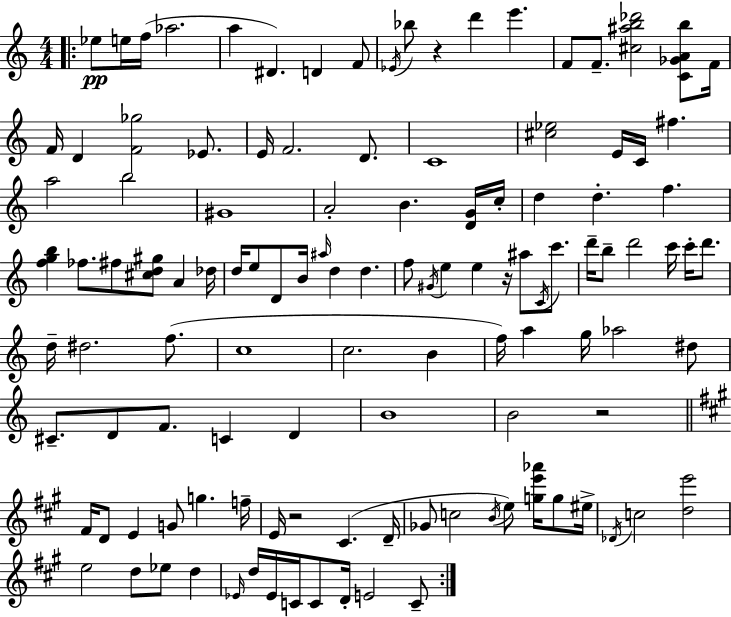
{
  \clef treble
  \numericTimeSignature
  \time 4/4
  \key c \major
  \repeat volta 2 { \bar ".|:" ees''8\pp e''16 f''16( aes''2. | a''4 dis'4.) d'4 f'8 | \acciaccatura { ees'16 } bes''8 r4 d'''4 e'''4. | f'8 f'8.-- <cis'' ais'' b'' des'''>2 <c' ges' a' b''>8 f'16 | \break f'16 d'4 <f' ges''>2 ees'8. | e'16 f'2. d'8. | c'1 | <cis'' ees''>2 e'16 c'16 fis''4. | \break a''2 b''2 | gis'1 | a'2-. b'4. <d' g'>16 c''16-. | d''4 d''4.-. f''4. | \break <f'' g'' b''>4 fes''8. fis''8 <cis'' d'' gis''>8 a'4 des''16 | d''16 e''8 d'8 b'16 \grace { ais''16 } d''4 d''4. | f''8 \acciaccatura { gis'16 } e''4 e''4 r16 ais''8 \acciaccatura { c'16 } c'''8. | d'''16-- b''8-- d'''2 c'''16 c'''16-. d'''8. | \break d''16-- dis''2. f''8.( | c''1 | c''2. b'4 | f''16) a''4 g''16 aes''2 dis''8 | \break cis'8.-- d'8 f'8. c'4 d'4 | b'1 | b'2 r2 | \bar "||" \break \key a \major fis'16 d'8 e'4 g'8 g''4. f''16-- | e'16 r2 cis'4.( d'16-- | ges'8 c''2 \acciaccatura { b'16 }) e''8 <g'' e''' aes'''>16 g''8 eis''16-> | \acciaccatura { des'16 } c''2 <d'' e'''>2 | \break e''2 d''8 ees''8 d''4 | \grace { ees'16 } d''16 ees'16 c'16 c'8 d'16-. e'2 c'8-- | }
}